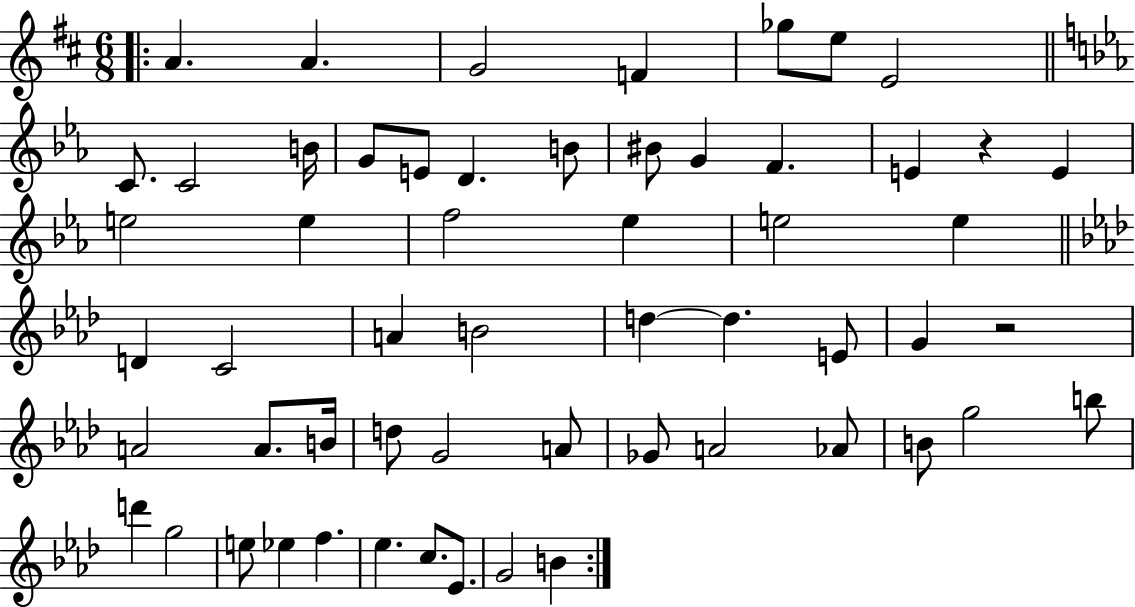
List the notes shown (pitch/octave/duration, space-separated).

A4/q. A4/q. G4/h F4/q Gb5/e E5/e E4/h C4/e. C4/h B4/s G4/e E4/e D4/q. B4/e B#4/e G4/q F4/q. E4/q R/q E4/q E5/h E5/q F5/h Eb5/q E5/h E5/q D4/q C4/h A4/q B4/h D5/q D5/q. E4/e G4/q R/h A4/h A4/e. B4/s D5/e G4/h A4/e Gb4/e A4/h Ab4/e B4/e G5/h B5/e D6/q G5/h E5/e Eb5/q F5/q. Eb5/q. C5/e. Eb4/e. G4/h B4/q